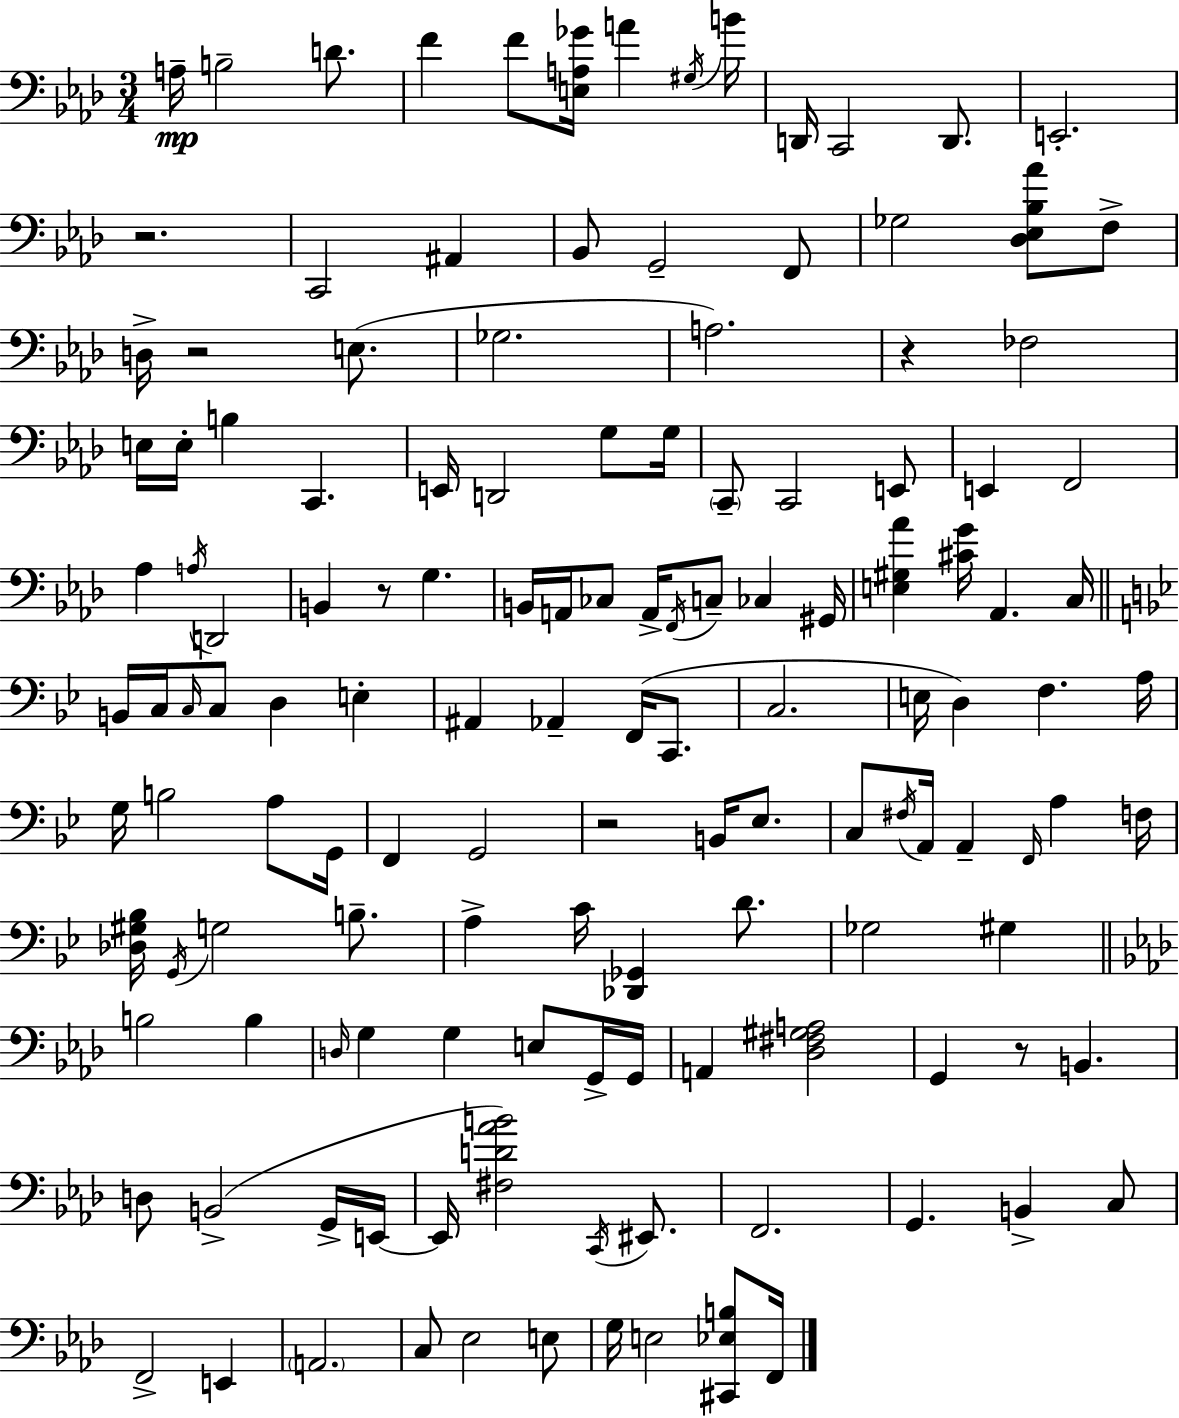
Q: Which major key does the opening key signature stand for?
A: Ab major